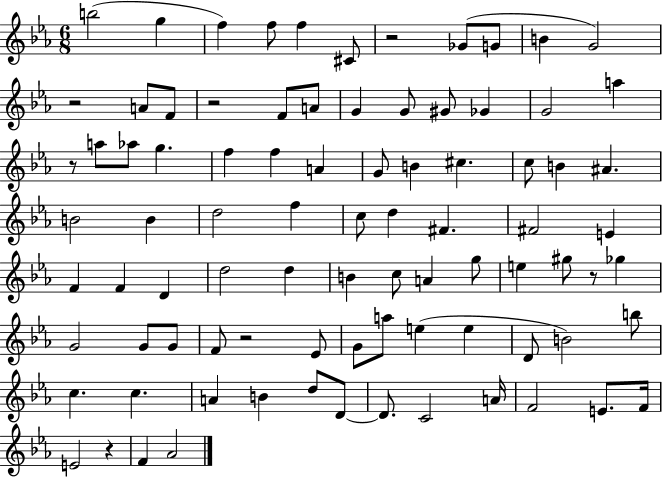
B5/h G5/q F5/q F5/e F5/q C#4/e R/h Gb4/e G4/e B4/q G4/h R/h A4/e F4/e R/h F4/e A4/e G4/q G4/e G#4/e Gb4/q G4/h A5/q R/e A5/e Ab5/e G5/q. F5/q F5/q A4/q G4/e B4/q C#5/q. C5/e B4/q A#4/q. B4/h B4/q D5/h F5/q C5/e D5/q F#4/q. F#4/h E4/q F4/q F4/q D4/q D5/h D5/q B4/q C5/e A4/q G5/e E5/q G#5/e R/e Gb5/q G4/h G4/e G4/e F4/e R/h Eb4/e G4/e A5/e E5/q E5/q D4/e B4/h B5/e C5/q. C5/q. A4/q B4/q D5/e D4/e D4/e. C4/h A4/s F4/h E4/e. F4/s E4/h R/q F4/q Ab4/h